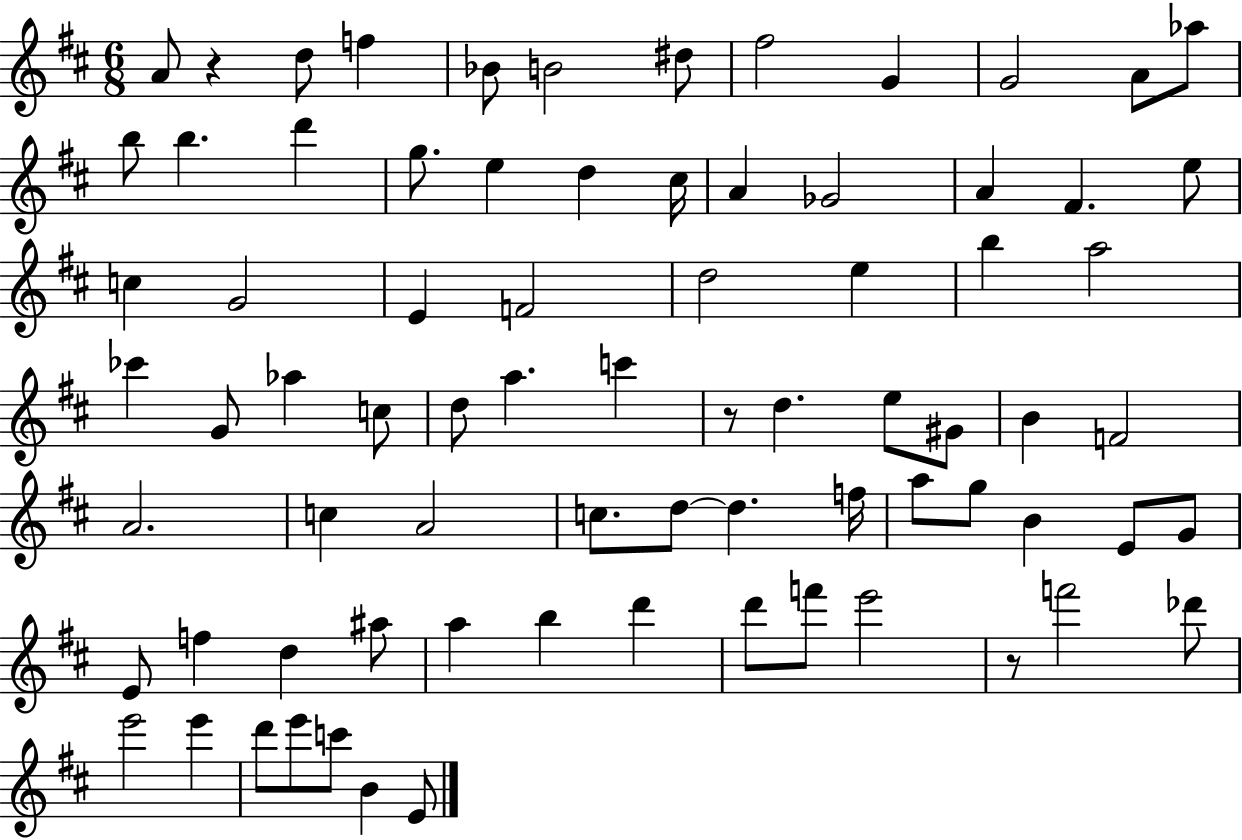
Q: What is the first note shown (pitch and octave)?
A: A4